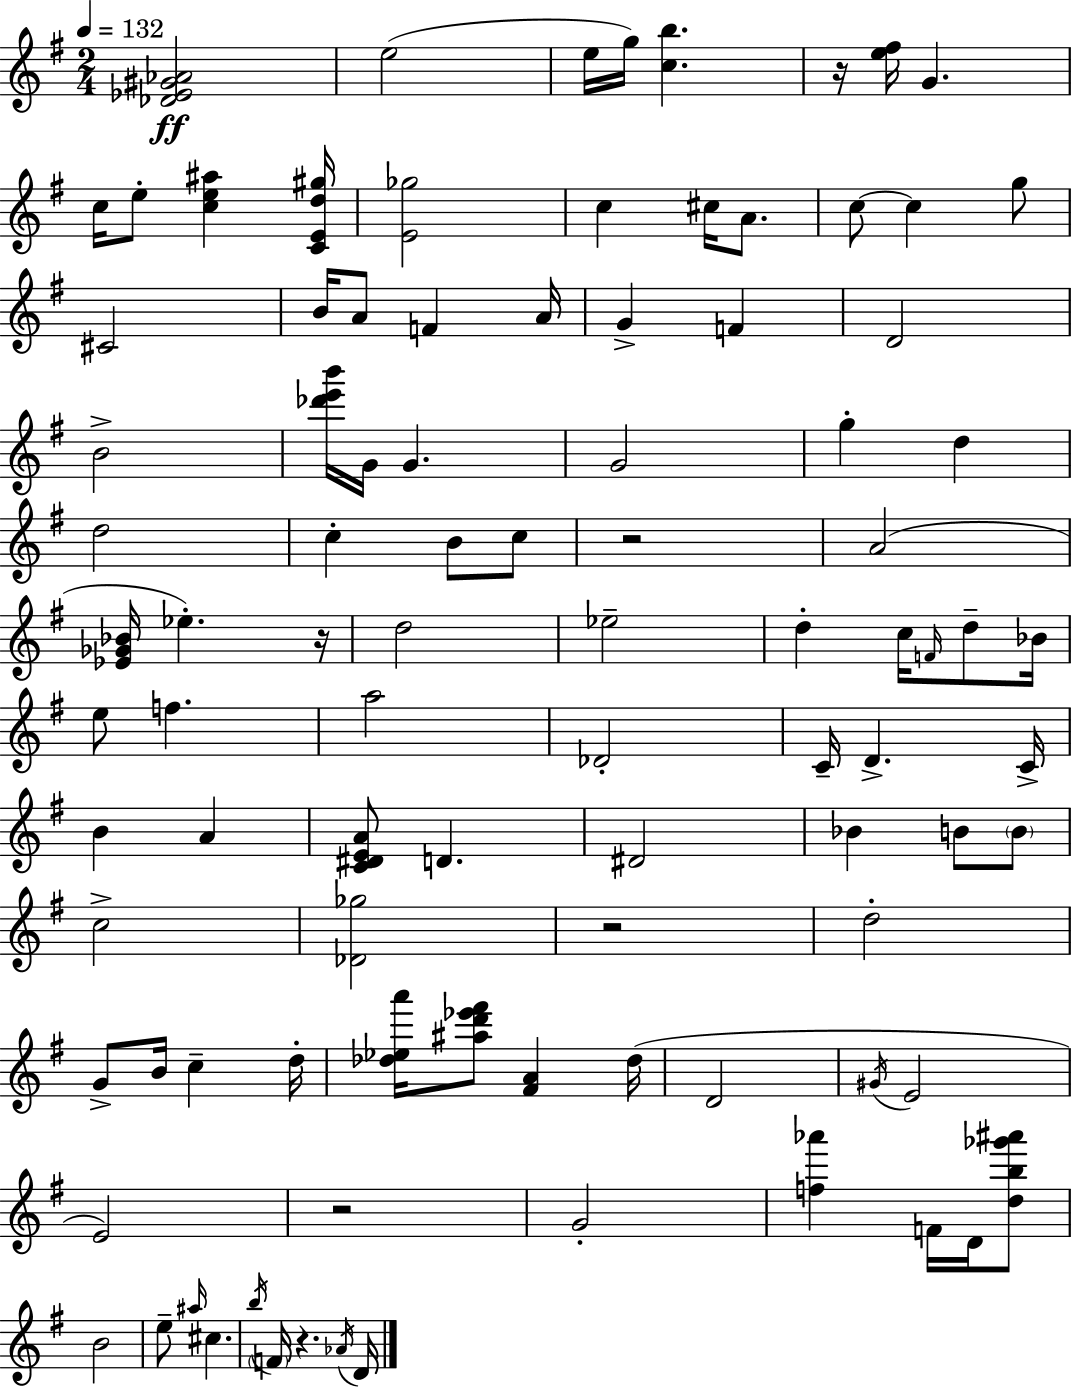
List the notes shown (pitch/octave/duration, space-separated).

[Db4,Eb4,G#4,Ab4]/h E5/h E5/s G5/s [C5,B5]/q. R/s [E5,F#5]/s G4/q. C5/s E5/e [C5,E5,A#5]/q [C4,E4,D5,G#5]/s [E4,Gb5]/h C5/q C#5/s A4/e. C5/e C5/q G5/e C#4/h B4/s A4/e F4/q A4/s G4/q F4/q D4/h B4/h [Db6,E6,B6]/s G4/s G4/q. G4/h G5/q D5/q D5/h C5/q B4/e C5/e R/h A4/h [Eb4,Gb4,Bb4]/s Eb5/q. R/s D5/h Eb5/h D5/q C5/s {F4/s} D5/e Bb4/s E5/e F5/q. A5/h Db4/h C4/s D4/q. C4/s B4/q A4/q [C4,D#4,E4,A4]/e D4/q. D#4/h Bb4/q B4/e B4/e C5/h [Db4,Gb5]/h R/h D5/h G4/e B4/s C5/q D5/s [Db5,Eb5,A6]/s [A#5,D6,Eb6,F#6]/e [F#4,A4]/q Db5/s D4/h {G#4/s} E4/h E4/h R/h G4/h [F5,Ab6]/q F4/s D4/s [D5,B5,Gb6,A#6]/e B4/h E5/e {A#5/s} C#5/q. {B5/s} F4/s R/q. {Ab4/s} D4/s